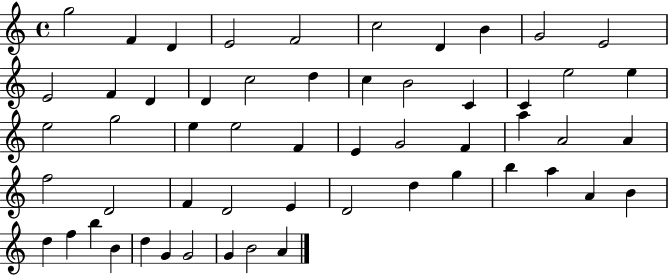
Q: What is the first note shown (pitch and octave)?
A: G5